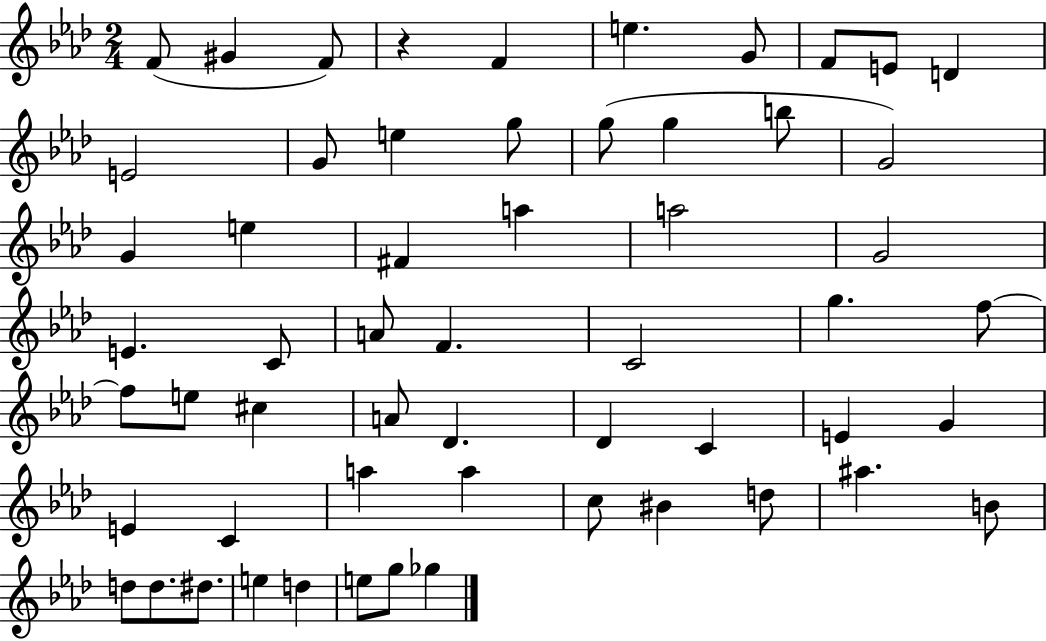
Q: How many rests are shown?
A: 1